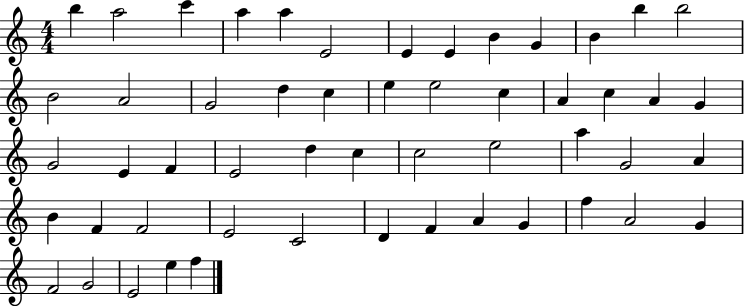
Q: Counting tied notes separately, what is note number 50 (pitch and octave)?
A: G4